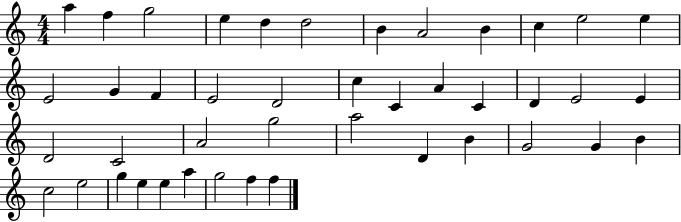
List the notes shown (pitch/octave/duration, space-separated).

A5/q F5/q G5/h E5/q D5/q D5/h B4/q A4/h B4/q C5/q E5/h E5/q E4/h G4/q F4/q E4/h D4/h C5/q C4/q A4/q C4/q D4/q E4/h E4/q D4/h C4/h A4/h G5/h A5/h D4/q B4/q G4/h G4/q B4/q C5/h E5/h G5/q E5/q E5/q A5/q G5/h F5/q F5/q